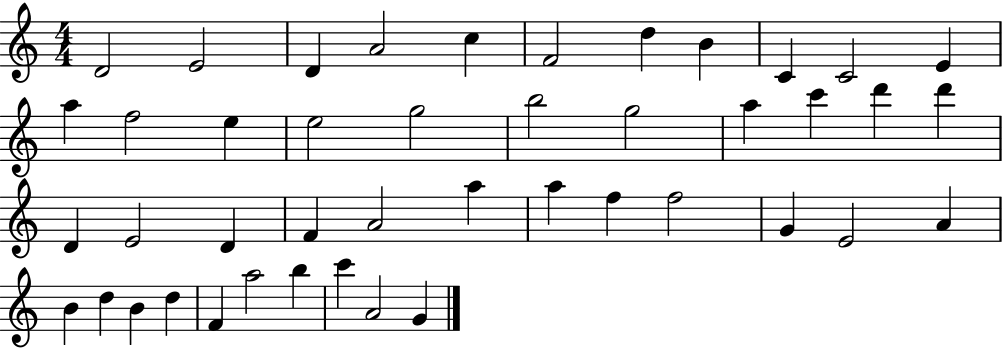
D4/h E4/h D4/q A4/h C5/q F4/h D5/q B4/q C4/q C4/h E4/q A5/q F5/h E5/q E5/h G5/h B5/h G5/h A5/q C6/q D6/q D6/q D4/q E4/h D4/q F4/q A4/h A5/q A5/q F5/q F5/h G4/q E4/h A4/q B4/q D5/q B4/q D5/q F4/q A5/h B5/q C6/q A4/h G4/q